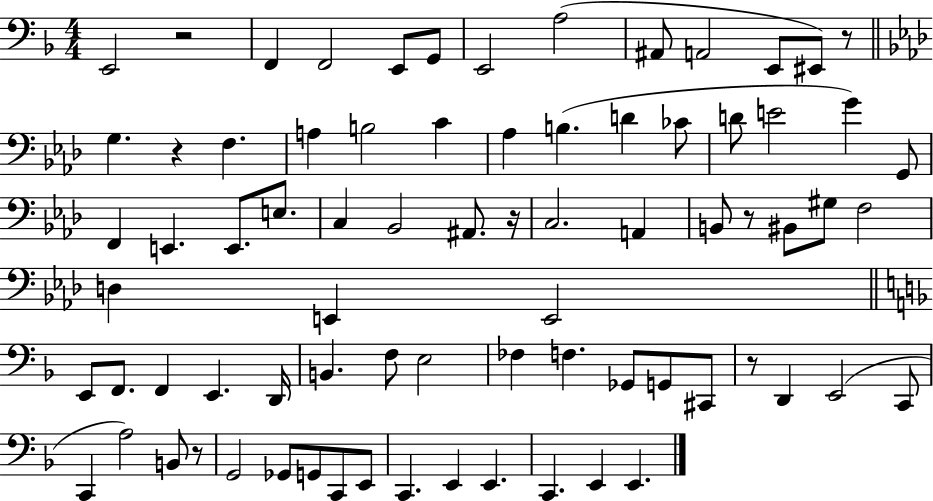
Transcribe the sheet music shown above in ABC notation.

X:1
T:
M:4/4
L:1/8
K:F clef=bass
E,,4 z4 | F,,2 F,,4 E,, G,, | E,,4 (A,4 | ^A,, =A,,4 E,, ^E,,) z ||
K:Ab clef=bass
G,3 z2 F,3 | =A,2 =B,4 C2 | A,2 (=B,3 =D2 _C | =D =E4 G2) G,, |
F,,2 =E,,3 =E,,3/2 =E,3/2 | C,2 B,,4 ^A,,3/2 z/2 | C,6 =A,,2 | =B,, z ^B,, ^G, F,4 |
=D,2 =E,,2 =E,,4 ||
K:F clef=bass
E,, F,,3/2 F,,2 E,,3 D,,/2 | =B,,3 F, E,4 | _F,2 =F,3 _G,, =G,, ^C,, | z D,,2 (E,,4 C,, |
C,,2 A,4) =B,, z | G,,4 _G,, =G,, C,, E,, | C,,3 E,,2 E,,3 | C,,3 E,,2 E,,3 |]